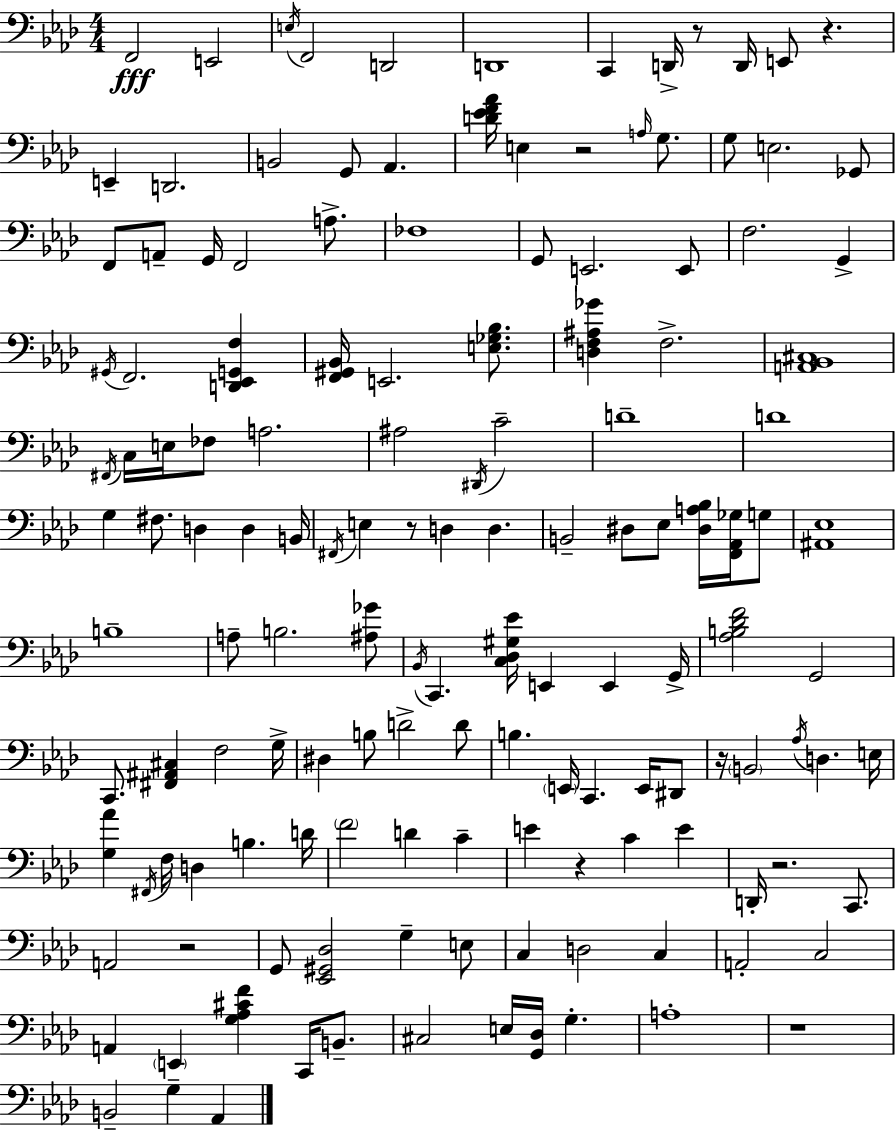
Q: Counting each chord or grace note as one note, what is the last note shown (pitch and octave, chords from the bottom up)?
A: Ab2